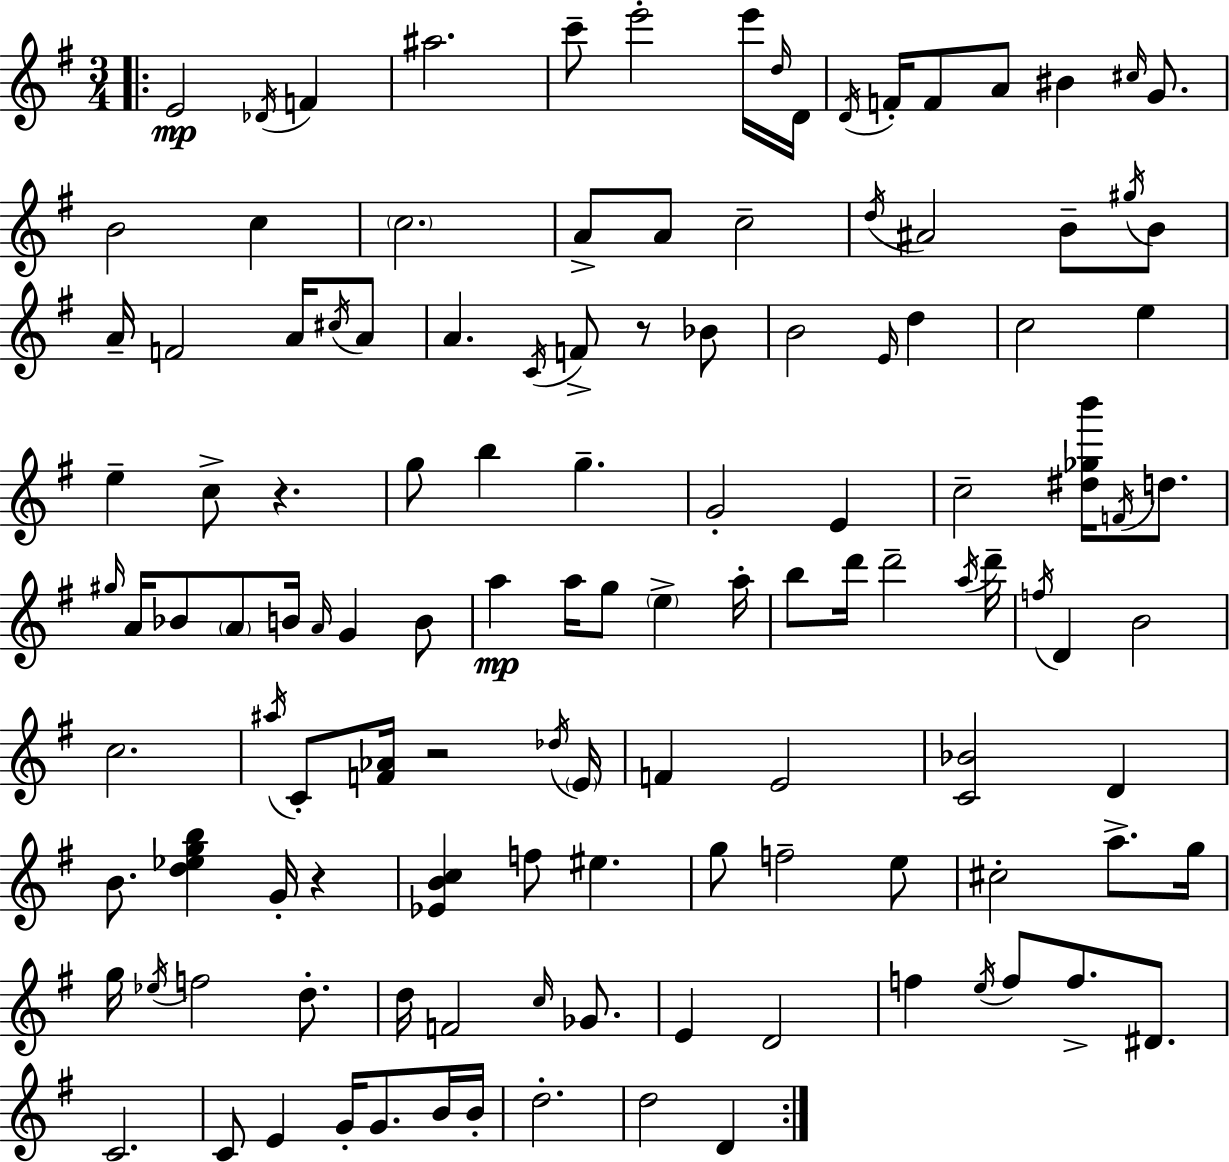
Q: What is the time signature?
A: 3/4